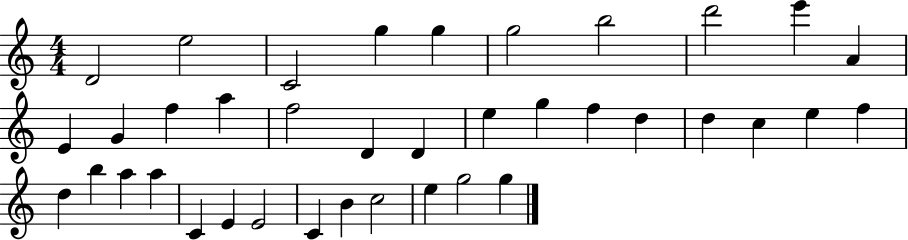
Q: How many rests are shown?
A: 0